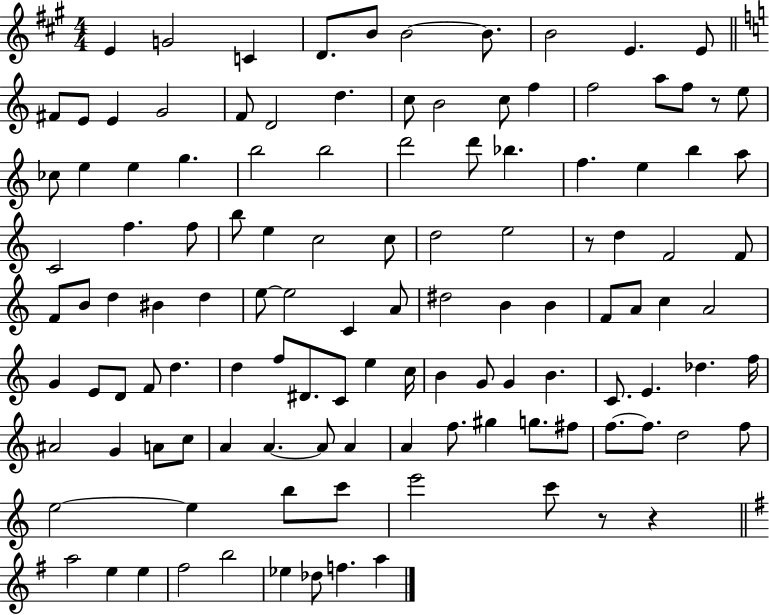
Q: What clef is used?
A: treble